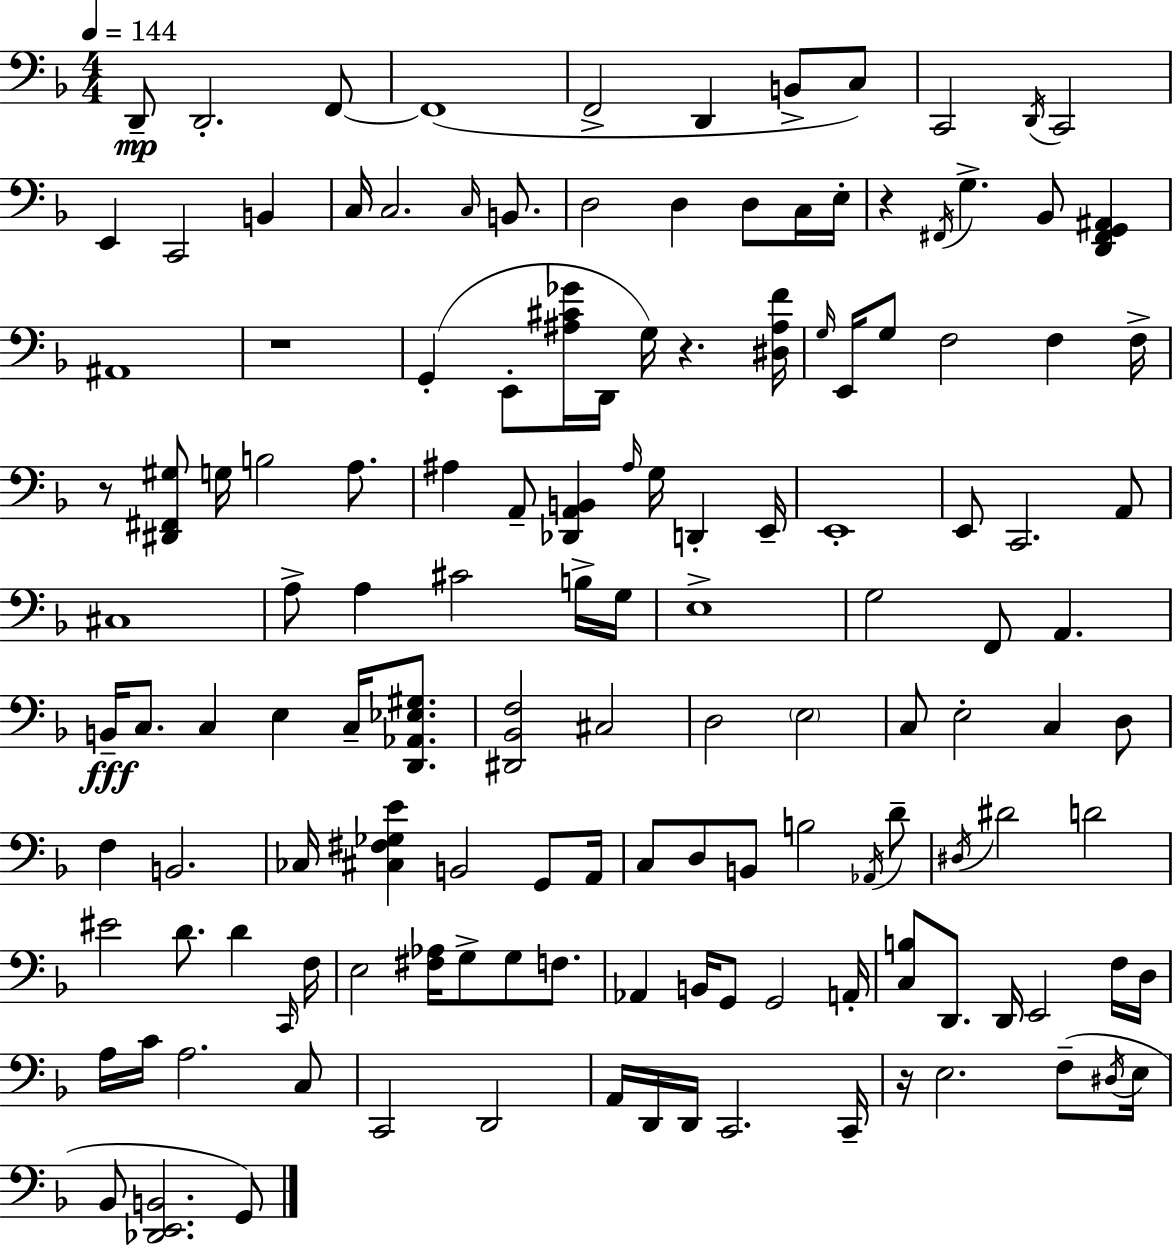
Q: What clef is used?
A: bass